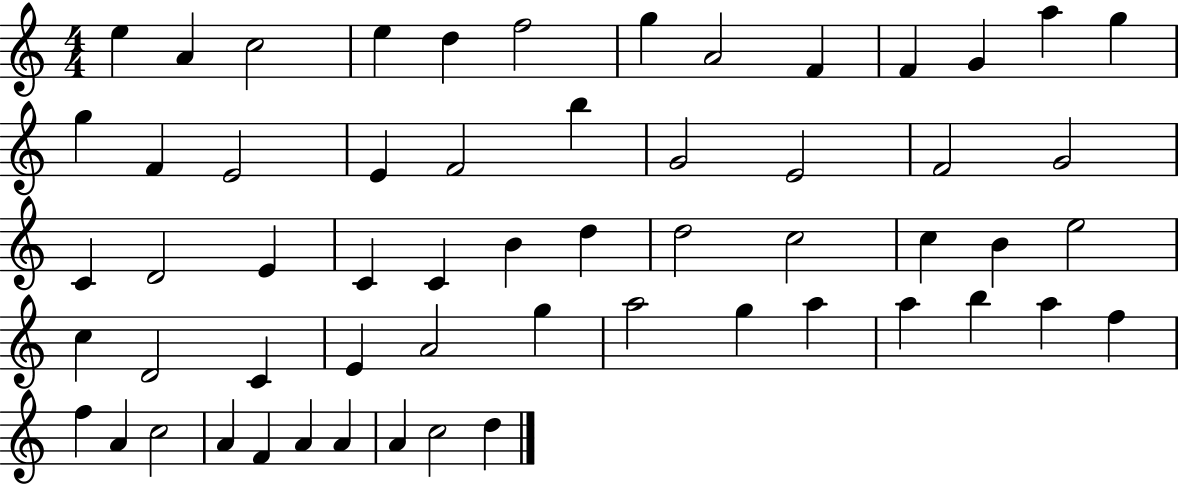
{
  \clef treble
  \numericTimeSignature
  \time 4/4
  \key c \major
  e''4 a'4 c''2 | e''4 d''4 f''2 | g''4 a'2 f'4 | f'4 g'4 a''4 g''4 | \break g''4 f'4 e'2 | e'4 f'2 b''4 | g'2 e'2 | f'2 g'2 | \break c'4 d'2 e'4 | c'4 c'4 b'4 d''4 | d''2 c''2 | c''4 b'4 e''2 | \break c''4 d'2 c'4 | e'4 a'2 g''4 | a''2 g''4 a''4 | a''4 b''4 a''4 f''4 | \break f''4 a'4 c''2 | a'4 f'4 a'4 a'4 | a'4 c''2 d''4 | \bar "|."
}